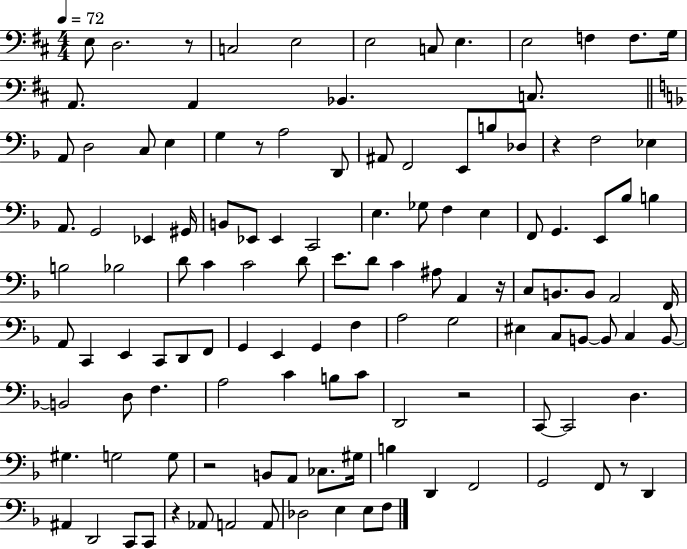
{
  \clef bass
  \numericTimeSignature
  \time 4/4
  \key d \major
  \tempo 4 = 72
  e8 d2. r8 | c2 e2 | e2 c8 e4. | e2 f4 f8. g16 | \break a,8. a,4 bes,4. c8. | \bar "||" \break \key f \major a,8 d2 c8 e4 | g4 r8 a2 d,8 | ais,8 f,2 e,8 b8 des8 | r4 f2 ees4 | \break a,8. g,2 ees,4 gis,16 | b,8 ees,8 ees,4 c,2 | e4. ges8 f4 e4 | f,8 g,4. e,8 bes8 b4 | \break b2 bes2 | d'8 c'4 c'2 d'8 | e'8. d'8 c'4 ais8 a,4 r16 | c8 b,8. b,8 a,2 f,16 | \break a,8 c,4 e,4 c,8 d,8 f,8 | g,4 e,4 g,4 f4 | a2 g2 | eis4 c8 b,8~ b,8 c4 b,8~ | \break b,2 d8 f4. | a2 c'4 b8 c'8 | d,2 r2 | c,8~ c,2 d4. | \break gis4. g2 g8 | r2 b,8 a,8 ces8. gis16 | b4 d,4 f,2 | g,2 f,8 r8 d,4 | \break ais,4 d,2 c,8 c,8 | r4 aes,8 a,2 a,8 | des2 e4 e8 f8 | \bar "|."
}